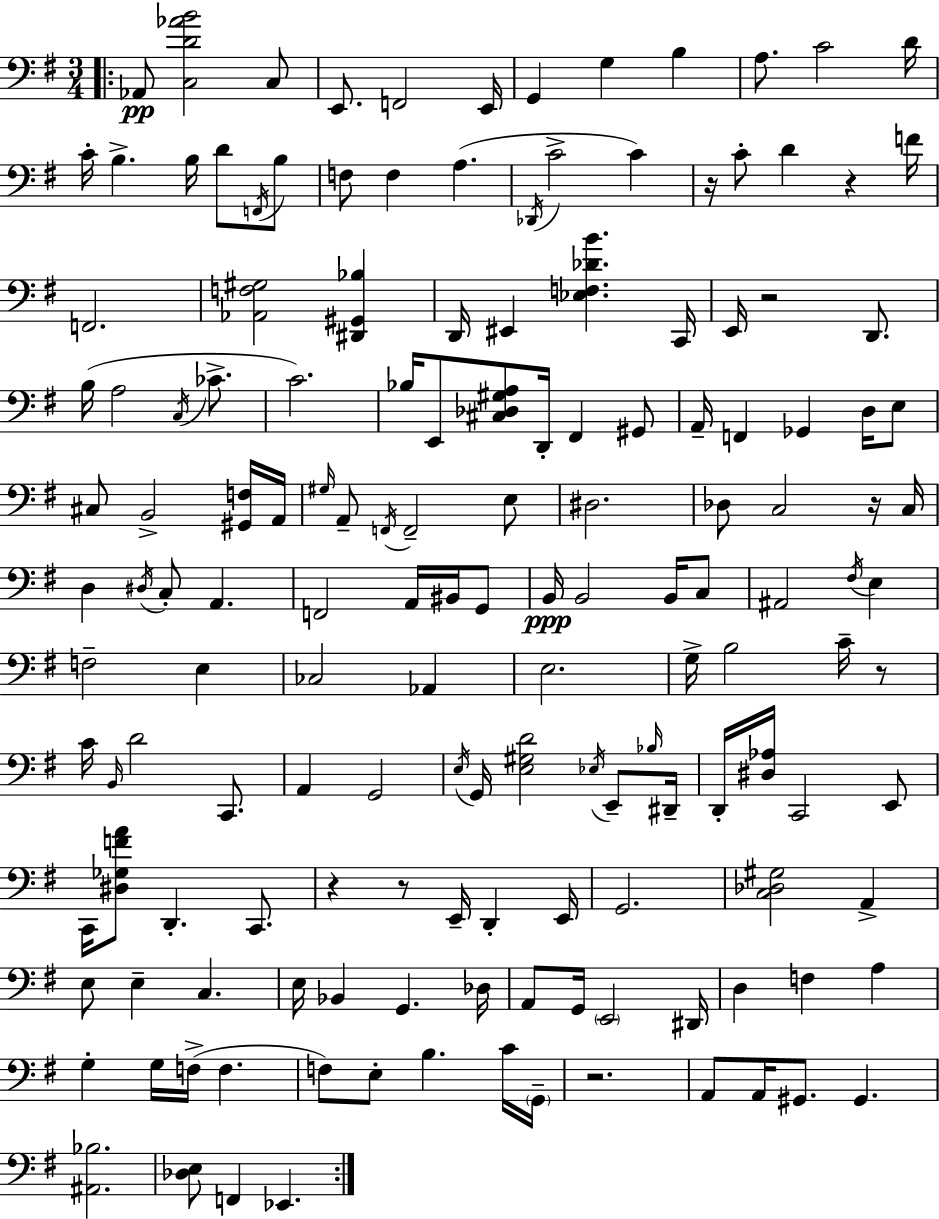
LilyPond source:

{
  \clef bass
  \numericTimeSignature
  \time 3/4
  \key g \major
  \repeat volta 2 { \bar ".|:" aes,8\pp <c d' aes' b'>2 c8 | e,8. f,2 e,16 | g,4 g4 b4 | a8. c'2 d'16 | \break c'16-. b4.-> b16 d'8 \acciaccatura { f,16 } b8 | f8 f4 a4.( | \acciaccatura { des,16 } c'2-> c'4) | r16 c'8-. d'4 r4 f'16 | \break f,2. | <aes, f gis>2 <dis, gis, bes>4 | d,16 eis,4 <ees f des' b'>4. c,16 | e,16 r2 d,8. | \break b16( a2 \acciaccatura { c16 } ces'8.-> | c'2.) | bes16 e,8 <cis des gis a>8 d,16-. fis,4 gis,8 | a,16-- f,4 ges,4 d16 e8 | \break cis8 b,2-> <gis, f>16 a,16 | \grace { gis16 } a,8-- \acciaccatura { f,16 } f,2-- e8 | dis2. | des8 c2 r16 c16 | \break d4 \acciaccatura { dis16 } c8-. a,4. | f,2 a,16 bis,16 g,8 | b,16\ppp b,2 b,16 c8 | ais,2 \acciaccatura { fis16 } e4 | \break f2-- e4 | ces2 aes,4 | e2. | g16-> b2 c'16-- r8 | \break c'16 \grace { b,16 } d'2 c,8. | a,4 g,2 | \acciaccatura { e16 } g,16 <e gis d'>2 \acciaccatura { ees16 } e,8-- \grace { bes16 } dis,16-- | d,16-. <dis aes>16 c,2 e,8 | \break c,16 <dis ges f' a'>8 d,4.-. c,8. | r4 r8 e,16-- d,4-. e,16 | g,2. | <c des gis>2 a,4-> | \break e8 e4-- c4. | e16 bes,4 g,4. des16 | a,8 g,16 \parenthesize e,2 dis,16 | d4 f4 a4 | \break g4-. g16 f16->( f4. | f8) e8-. b4. c'16 \parenthesize g,16-- | r2. | a,8 a,16 gis,8. gis,4. | \break <ais, bes>2. | <des e>8 f,4 ees,4. | }
}